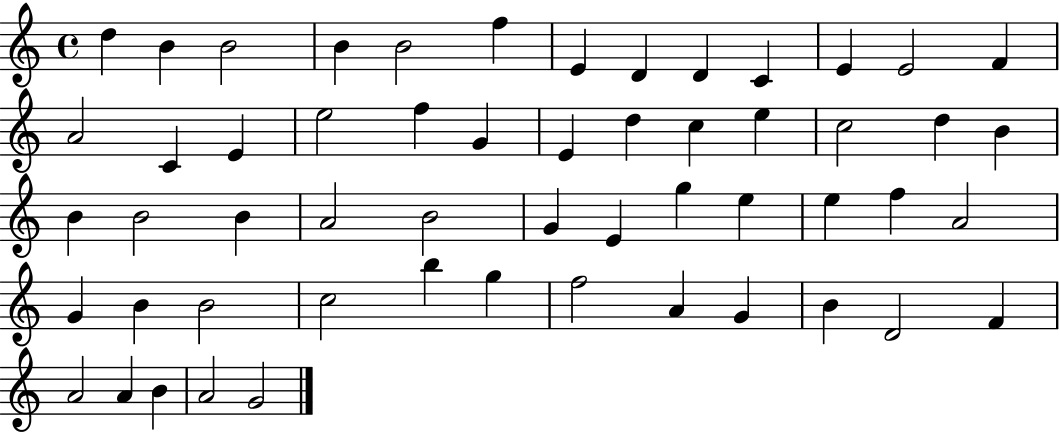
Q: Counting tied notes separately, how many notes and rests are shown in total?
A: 55